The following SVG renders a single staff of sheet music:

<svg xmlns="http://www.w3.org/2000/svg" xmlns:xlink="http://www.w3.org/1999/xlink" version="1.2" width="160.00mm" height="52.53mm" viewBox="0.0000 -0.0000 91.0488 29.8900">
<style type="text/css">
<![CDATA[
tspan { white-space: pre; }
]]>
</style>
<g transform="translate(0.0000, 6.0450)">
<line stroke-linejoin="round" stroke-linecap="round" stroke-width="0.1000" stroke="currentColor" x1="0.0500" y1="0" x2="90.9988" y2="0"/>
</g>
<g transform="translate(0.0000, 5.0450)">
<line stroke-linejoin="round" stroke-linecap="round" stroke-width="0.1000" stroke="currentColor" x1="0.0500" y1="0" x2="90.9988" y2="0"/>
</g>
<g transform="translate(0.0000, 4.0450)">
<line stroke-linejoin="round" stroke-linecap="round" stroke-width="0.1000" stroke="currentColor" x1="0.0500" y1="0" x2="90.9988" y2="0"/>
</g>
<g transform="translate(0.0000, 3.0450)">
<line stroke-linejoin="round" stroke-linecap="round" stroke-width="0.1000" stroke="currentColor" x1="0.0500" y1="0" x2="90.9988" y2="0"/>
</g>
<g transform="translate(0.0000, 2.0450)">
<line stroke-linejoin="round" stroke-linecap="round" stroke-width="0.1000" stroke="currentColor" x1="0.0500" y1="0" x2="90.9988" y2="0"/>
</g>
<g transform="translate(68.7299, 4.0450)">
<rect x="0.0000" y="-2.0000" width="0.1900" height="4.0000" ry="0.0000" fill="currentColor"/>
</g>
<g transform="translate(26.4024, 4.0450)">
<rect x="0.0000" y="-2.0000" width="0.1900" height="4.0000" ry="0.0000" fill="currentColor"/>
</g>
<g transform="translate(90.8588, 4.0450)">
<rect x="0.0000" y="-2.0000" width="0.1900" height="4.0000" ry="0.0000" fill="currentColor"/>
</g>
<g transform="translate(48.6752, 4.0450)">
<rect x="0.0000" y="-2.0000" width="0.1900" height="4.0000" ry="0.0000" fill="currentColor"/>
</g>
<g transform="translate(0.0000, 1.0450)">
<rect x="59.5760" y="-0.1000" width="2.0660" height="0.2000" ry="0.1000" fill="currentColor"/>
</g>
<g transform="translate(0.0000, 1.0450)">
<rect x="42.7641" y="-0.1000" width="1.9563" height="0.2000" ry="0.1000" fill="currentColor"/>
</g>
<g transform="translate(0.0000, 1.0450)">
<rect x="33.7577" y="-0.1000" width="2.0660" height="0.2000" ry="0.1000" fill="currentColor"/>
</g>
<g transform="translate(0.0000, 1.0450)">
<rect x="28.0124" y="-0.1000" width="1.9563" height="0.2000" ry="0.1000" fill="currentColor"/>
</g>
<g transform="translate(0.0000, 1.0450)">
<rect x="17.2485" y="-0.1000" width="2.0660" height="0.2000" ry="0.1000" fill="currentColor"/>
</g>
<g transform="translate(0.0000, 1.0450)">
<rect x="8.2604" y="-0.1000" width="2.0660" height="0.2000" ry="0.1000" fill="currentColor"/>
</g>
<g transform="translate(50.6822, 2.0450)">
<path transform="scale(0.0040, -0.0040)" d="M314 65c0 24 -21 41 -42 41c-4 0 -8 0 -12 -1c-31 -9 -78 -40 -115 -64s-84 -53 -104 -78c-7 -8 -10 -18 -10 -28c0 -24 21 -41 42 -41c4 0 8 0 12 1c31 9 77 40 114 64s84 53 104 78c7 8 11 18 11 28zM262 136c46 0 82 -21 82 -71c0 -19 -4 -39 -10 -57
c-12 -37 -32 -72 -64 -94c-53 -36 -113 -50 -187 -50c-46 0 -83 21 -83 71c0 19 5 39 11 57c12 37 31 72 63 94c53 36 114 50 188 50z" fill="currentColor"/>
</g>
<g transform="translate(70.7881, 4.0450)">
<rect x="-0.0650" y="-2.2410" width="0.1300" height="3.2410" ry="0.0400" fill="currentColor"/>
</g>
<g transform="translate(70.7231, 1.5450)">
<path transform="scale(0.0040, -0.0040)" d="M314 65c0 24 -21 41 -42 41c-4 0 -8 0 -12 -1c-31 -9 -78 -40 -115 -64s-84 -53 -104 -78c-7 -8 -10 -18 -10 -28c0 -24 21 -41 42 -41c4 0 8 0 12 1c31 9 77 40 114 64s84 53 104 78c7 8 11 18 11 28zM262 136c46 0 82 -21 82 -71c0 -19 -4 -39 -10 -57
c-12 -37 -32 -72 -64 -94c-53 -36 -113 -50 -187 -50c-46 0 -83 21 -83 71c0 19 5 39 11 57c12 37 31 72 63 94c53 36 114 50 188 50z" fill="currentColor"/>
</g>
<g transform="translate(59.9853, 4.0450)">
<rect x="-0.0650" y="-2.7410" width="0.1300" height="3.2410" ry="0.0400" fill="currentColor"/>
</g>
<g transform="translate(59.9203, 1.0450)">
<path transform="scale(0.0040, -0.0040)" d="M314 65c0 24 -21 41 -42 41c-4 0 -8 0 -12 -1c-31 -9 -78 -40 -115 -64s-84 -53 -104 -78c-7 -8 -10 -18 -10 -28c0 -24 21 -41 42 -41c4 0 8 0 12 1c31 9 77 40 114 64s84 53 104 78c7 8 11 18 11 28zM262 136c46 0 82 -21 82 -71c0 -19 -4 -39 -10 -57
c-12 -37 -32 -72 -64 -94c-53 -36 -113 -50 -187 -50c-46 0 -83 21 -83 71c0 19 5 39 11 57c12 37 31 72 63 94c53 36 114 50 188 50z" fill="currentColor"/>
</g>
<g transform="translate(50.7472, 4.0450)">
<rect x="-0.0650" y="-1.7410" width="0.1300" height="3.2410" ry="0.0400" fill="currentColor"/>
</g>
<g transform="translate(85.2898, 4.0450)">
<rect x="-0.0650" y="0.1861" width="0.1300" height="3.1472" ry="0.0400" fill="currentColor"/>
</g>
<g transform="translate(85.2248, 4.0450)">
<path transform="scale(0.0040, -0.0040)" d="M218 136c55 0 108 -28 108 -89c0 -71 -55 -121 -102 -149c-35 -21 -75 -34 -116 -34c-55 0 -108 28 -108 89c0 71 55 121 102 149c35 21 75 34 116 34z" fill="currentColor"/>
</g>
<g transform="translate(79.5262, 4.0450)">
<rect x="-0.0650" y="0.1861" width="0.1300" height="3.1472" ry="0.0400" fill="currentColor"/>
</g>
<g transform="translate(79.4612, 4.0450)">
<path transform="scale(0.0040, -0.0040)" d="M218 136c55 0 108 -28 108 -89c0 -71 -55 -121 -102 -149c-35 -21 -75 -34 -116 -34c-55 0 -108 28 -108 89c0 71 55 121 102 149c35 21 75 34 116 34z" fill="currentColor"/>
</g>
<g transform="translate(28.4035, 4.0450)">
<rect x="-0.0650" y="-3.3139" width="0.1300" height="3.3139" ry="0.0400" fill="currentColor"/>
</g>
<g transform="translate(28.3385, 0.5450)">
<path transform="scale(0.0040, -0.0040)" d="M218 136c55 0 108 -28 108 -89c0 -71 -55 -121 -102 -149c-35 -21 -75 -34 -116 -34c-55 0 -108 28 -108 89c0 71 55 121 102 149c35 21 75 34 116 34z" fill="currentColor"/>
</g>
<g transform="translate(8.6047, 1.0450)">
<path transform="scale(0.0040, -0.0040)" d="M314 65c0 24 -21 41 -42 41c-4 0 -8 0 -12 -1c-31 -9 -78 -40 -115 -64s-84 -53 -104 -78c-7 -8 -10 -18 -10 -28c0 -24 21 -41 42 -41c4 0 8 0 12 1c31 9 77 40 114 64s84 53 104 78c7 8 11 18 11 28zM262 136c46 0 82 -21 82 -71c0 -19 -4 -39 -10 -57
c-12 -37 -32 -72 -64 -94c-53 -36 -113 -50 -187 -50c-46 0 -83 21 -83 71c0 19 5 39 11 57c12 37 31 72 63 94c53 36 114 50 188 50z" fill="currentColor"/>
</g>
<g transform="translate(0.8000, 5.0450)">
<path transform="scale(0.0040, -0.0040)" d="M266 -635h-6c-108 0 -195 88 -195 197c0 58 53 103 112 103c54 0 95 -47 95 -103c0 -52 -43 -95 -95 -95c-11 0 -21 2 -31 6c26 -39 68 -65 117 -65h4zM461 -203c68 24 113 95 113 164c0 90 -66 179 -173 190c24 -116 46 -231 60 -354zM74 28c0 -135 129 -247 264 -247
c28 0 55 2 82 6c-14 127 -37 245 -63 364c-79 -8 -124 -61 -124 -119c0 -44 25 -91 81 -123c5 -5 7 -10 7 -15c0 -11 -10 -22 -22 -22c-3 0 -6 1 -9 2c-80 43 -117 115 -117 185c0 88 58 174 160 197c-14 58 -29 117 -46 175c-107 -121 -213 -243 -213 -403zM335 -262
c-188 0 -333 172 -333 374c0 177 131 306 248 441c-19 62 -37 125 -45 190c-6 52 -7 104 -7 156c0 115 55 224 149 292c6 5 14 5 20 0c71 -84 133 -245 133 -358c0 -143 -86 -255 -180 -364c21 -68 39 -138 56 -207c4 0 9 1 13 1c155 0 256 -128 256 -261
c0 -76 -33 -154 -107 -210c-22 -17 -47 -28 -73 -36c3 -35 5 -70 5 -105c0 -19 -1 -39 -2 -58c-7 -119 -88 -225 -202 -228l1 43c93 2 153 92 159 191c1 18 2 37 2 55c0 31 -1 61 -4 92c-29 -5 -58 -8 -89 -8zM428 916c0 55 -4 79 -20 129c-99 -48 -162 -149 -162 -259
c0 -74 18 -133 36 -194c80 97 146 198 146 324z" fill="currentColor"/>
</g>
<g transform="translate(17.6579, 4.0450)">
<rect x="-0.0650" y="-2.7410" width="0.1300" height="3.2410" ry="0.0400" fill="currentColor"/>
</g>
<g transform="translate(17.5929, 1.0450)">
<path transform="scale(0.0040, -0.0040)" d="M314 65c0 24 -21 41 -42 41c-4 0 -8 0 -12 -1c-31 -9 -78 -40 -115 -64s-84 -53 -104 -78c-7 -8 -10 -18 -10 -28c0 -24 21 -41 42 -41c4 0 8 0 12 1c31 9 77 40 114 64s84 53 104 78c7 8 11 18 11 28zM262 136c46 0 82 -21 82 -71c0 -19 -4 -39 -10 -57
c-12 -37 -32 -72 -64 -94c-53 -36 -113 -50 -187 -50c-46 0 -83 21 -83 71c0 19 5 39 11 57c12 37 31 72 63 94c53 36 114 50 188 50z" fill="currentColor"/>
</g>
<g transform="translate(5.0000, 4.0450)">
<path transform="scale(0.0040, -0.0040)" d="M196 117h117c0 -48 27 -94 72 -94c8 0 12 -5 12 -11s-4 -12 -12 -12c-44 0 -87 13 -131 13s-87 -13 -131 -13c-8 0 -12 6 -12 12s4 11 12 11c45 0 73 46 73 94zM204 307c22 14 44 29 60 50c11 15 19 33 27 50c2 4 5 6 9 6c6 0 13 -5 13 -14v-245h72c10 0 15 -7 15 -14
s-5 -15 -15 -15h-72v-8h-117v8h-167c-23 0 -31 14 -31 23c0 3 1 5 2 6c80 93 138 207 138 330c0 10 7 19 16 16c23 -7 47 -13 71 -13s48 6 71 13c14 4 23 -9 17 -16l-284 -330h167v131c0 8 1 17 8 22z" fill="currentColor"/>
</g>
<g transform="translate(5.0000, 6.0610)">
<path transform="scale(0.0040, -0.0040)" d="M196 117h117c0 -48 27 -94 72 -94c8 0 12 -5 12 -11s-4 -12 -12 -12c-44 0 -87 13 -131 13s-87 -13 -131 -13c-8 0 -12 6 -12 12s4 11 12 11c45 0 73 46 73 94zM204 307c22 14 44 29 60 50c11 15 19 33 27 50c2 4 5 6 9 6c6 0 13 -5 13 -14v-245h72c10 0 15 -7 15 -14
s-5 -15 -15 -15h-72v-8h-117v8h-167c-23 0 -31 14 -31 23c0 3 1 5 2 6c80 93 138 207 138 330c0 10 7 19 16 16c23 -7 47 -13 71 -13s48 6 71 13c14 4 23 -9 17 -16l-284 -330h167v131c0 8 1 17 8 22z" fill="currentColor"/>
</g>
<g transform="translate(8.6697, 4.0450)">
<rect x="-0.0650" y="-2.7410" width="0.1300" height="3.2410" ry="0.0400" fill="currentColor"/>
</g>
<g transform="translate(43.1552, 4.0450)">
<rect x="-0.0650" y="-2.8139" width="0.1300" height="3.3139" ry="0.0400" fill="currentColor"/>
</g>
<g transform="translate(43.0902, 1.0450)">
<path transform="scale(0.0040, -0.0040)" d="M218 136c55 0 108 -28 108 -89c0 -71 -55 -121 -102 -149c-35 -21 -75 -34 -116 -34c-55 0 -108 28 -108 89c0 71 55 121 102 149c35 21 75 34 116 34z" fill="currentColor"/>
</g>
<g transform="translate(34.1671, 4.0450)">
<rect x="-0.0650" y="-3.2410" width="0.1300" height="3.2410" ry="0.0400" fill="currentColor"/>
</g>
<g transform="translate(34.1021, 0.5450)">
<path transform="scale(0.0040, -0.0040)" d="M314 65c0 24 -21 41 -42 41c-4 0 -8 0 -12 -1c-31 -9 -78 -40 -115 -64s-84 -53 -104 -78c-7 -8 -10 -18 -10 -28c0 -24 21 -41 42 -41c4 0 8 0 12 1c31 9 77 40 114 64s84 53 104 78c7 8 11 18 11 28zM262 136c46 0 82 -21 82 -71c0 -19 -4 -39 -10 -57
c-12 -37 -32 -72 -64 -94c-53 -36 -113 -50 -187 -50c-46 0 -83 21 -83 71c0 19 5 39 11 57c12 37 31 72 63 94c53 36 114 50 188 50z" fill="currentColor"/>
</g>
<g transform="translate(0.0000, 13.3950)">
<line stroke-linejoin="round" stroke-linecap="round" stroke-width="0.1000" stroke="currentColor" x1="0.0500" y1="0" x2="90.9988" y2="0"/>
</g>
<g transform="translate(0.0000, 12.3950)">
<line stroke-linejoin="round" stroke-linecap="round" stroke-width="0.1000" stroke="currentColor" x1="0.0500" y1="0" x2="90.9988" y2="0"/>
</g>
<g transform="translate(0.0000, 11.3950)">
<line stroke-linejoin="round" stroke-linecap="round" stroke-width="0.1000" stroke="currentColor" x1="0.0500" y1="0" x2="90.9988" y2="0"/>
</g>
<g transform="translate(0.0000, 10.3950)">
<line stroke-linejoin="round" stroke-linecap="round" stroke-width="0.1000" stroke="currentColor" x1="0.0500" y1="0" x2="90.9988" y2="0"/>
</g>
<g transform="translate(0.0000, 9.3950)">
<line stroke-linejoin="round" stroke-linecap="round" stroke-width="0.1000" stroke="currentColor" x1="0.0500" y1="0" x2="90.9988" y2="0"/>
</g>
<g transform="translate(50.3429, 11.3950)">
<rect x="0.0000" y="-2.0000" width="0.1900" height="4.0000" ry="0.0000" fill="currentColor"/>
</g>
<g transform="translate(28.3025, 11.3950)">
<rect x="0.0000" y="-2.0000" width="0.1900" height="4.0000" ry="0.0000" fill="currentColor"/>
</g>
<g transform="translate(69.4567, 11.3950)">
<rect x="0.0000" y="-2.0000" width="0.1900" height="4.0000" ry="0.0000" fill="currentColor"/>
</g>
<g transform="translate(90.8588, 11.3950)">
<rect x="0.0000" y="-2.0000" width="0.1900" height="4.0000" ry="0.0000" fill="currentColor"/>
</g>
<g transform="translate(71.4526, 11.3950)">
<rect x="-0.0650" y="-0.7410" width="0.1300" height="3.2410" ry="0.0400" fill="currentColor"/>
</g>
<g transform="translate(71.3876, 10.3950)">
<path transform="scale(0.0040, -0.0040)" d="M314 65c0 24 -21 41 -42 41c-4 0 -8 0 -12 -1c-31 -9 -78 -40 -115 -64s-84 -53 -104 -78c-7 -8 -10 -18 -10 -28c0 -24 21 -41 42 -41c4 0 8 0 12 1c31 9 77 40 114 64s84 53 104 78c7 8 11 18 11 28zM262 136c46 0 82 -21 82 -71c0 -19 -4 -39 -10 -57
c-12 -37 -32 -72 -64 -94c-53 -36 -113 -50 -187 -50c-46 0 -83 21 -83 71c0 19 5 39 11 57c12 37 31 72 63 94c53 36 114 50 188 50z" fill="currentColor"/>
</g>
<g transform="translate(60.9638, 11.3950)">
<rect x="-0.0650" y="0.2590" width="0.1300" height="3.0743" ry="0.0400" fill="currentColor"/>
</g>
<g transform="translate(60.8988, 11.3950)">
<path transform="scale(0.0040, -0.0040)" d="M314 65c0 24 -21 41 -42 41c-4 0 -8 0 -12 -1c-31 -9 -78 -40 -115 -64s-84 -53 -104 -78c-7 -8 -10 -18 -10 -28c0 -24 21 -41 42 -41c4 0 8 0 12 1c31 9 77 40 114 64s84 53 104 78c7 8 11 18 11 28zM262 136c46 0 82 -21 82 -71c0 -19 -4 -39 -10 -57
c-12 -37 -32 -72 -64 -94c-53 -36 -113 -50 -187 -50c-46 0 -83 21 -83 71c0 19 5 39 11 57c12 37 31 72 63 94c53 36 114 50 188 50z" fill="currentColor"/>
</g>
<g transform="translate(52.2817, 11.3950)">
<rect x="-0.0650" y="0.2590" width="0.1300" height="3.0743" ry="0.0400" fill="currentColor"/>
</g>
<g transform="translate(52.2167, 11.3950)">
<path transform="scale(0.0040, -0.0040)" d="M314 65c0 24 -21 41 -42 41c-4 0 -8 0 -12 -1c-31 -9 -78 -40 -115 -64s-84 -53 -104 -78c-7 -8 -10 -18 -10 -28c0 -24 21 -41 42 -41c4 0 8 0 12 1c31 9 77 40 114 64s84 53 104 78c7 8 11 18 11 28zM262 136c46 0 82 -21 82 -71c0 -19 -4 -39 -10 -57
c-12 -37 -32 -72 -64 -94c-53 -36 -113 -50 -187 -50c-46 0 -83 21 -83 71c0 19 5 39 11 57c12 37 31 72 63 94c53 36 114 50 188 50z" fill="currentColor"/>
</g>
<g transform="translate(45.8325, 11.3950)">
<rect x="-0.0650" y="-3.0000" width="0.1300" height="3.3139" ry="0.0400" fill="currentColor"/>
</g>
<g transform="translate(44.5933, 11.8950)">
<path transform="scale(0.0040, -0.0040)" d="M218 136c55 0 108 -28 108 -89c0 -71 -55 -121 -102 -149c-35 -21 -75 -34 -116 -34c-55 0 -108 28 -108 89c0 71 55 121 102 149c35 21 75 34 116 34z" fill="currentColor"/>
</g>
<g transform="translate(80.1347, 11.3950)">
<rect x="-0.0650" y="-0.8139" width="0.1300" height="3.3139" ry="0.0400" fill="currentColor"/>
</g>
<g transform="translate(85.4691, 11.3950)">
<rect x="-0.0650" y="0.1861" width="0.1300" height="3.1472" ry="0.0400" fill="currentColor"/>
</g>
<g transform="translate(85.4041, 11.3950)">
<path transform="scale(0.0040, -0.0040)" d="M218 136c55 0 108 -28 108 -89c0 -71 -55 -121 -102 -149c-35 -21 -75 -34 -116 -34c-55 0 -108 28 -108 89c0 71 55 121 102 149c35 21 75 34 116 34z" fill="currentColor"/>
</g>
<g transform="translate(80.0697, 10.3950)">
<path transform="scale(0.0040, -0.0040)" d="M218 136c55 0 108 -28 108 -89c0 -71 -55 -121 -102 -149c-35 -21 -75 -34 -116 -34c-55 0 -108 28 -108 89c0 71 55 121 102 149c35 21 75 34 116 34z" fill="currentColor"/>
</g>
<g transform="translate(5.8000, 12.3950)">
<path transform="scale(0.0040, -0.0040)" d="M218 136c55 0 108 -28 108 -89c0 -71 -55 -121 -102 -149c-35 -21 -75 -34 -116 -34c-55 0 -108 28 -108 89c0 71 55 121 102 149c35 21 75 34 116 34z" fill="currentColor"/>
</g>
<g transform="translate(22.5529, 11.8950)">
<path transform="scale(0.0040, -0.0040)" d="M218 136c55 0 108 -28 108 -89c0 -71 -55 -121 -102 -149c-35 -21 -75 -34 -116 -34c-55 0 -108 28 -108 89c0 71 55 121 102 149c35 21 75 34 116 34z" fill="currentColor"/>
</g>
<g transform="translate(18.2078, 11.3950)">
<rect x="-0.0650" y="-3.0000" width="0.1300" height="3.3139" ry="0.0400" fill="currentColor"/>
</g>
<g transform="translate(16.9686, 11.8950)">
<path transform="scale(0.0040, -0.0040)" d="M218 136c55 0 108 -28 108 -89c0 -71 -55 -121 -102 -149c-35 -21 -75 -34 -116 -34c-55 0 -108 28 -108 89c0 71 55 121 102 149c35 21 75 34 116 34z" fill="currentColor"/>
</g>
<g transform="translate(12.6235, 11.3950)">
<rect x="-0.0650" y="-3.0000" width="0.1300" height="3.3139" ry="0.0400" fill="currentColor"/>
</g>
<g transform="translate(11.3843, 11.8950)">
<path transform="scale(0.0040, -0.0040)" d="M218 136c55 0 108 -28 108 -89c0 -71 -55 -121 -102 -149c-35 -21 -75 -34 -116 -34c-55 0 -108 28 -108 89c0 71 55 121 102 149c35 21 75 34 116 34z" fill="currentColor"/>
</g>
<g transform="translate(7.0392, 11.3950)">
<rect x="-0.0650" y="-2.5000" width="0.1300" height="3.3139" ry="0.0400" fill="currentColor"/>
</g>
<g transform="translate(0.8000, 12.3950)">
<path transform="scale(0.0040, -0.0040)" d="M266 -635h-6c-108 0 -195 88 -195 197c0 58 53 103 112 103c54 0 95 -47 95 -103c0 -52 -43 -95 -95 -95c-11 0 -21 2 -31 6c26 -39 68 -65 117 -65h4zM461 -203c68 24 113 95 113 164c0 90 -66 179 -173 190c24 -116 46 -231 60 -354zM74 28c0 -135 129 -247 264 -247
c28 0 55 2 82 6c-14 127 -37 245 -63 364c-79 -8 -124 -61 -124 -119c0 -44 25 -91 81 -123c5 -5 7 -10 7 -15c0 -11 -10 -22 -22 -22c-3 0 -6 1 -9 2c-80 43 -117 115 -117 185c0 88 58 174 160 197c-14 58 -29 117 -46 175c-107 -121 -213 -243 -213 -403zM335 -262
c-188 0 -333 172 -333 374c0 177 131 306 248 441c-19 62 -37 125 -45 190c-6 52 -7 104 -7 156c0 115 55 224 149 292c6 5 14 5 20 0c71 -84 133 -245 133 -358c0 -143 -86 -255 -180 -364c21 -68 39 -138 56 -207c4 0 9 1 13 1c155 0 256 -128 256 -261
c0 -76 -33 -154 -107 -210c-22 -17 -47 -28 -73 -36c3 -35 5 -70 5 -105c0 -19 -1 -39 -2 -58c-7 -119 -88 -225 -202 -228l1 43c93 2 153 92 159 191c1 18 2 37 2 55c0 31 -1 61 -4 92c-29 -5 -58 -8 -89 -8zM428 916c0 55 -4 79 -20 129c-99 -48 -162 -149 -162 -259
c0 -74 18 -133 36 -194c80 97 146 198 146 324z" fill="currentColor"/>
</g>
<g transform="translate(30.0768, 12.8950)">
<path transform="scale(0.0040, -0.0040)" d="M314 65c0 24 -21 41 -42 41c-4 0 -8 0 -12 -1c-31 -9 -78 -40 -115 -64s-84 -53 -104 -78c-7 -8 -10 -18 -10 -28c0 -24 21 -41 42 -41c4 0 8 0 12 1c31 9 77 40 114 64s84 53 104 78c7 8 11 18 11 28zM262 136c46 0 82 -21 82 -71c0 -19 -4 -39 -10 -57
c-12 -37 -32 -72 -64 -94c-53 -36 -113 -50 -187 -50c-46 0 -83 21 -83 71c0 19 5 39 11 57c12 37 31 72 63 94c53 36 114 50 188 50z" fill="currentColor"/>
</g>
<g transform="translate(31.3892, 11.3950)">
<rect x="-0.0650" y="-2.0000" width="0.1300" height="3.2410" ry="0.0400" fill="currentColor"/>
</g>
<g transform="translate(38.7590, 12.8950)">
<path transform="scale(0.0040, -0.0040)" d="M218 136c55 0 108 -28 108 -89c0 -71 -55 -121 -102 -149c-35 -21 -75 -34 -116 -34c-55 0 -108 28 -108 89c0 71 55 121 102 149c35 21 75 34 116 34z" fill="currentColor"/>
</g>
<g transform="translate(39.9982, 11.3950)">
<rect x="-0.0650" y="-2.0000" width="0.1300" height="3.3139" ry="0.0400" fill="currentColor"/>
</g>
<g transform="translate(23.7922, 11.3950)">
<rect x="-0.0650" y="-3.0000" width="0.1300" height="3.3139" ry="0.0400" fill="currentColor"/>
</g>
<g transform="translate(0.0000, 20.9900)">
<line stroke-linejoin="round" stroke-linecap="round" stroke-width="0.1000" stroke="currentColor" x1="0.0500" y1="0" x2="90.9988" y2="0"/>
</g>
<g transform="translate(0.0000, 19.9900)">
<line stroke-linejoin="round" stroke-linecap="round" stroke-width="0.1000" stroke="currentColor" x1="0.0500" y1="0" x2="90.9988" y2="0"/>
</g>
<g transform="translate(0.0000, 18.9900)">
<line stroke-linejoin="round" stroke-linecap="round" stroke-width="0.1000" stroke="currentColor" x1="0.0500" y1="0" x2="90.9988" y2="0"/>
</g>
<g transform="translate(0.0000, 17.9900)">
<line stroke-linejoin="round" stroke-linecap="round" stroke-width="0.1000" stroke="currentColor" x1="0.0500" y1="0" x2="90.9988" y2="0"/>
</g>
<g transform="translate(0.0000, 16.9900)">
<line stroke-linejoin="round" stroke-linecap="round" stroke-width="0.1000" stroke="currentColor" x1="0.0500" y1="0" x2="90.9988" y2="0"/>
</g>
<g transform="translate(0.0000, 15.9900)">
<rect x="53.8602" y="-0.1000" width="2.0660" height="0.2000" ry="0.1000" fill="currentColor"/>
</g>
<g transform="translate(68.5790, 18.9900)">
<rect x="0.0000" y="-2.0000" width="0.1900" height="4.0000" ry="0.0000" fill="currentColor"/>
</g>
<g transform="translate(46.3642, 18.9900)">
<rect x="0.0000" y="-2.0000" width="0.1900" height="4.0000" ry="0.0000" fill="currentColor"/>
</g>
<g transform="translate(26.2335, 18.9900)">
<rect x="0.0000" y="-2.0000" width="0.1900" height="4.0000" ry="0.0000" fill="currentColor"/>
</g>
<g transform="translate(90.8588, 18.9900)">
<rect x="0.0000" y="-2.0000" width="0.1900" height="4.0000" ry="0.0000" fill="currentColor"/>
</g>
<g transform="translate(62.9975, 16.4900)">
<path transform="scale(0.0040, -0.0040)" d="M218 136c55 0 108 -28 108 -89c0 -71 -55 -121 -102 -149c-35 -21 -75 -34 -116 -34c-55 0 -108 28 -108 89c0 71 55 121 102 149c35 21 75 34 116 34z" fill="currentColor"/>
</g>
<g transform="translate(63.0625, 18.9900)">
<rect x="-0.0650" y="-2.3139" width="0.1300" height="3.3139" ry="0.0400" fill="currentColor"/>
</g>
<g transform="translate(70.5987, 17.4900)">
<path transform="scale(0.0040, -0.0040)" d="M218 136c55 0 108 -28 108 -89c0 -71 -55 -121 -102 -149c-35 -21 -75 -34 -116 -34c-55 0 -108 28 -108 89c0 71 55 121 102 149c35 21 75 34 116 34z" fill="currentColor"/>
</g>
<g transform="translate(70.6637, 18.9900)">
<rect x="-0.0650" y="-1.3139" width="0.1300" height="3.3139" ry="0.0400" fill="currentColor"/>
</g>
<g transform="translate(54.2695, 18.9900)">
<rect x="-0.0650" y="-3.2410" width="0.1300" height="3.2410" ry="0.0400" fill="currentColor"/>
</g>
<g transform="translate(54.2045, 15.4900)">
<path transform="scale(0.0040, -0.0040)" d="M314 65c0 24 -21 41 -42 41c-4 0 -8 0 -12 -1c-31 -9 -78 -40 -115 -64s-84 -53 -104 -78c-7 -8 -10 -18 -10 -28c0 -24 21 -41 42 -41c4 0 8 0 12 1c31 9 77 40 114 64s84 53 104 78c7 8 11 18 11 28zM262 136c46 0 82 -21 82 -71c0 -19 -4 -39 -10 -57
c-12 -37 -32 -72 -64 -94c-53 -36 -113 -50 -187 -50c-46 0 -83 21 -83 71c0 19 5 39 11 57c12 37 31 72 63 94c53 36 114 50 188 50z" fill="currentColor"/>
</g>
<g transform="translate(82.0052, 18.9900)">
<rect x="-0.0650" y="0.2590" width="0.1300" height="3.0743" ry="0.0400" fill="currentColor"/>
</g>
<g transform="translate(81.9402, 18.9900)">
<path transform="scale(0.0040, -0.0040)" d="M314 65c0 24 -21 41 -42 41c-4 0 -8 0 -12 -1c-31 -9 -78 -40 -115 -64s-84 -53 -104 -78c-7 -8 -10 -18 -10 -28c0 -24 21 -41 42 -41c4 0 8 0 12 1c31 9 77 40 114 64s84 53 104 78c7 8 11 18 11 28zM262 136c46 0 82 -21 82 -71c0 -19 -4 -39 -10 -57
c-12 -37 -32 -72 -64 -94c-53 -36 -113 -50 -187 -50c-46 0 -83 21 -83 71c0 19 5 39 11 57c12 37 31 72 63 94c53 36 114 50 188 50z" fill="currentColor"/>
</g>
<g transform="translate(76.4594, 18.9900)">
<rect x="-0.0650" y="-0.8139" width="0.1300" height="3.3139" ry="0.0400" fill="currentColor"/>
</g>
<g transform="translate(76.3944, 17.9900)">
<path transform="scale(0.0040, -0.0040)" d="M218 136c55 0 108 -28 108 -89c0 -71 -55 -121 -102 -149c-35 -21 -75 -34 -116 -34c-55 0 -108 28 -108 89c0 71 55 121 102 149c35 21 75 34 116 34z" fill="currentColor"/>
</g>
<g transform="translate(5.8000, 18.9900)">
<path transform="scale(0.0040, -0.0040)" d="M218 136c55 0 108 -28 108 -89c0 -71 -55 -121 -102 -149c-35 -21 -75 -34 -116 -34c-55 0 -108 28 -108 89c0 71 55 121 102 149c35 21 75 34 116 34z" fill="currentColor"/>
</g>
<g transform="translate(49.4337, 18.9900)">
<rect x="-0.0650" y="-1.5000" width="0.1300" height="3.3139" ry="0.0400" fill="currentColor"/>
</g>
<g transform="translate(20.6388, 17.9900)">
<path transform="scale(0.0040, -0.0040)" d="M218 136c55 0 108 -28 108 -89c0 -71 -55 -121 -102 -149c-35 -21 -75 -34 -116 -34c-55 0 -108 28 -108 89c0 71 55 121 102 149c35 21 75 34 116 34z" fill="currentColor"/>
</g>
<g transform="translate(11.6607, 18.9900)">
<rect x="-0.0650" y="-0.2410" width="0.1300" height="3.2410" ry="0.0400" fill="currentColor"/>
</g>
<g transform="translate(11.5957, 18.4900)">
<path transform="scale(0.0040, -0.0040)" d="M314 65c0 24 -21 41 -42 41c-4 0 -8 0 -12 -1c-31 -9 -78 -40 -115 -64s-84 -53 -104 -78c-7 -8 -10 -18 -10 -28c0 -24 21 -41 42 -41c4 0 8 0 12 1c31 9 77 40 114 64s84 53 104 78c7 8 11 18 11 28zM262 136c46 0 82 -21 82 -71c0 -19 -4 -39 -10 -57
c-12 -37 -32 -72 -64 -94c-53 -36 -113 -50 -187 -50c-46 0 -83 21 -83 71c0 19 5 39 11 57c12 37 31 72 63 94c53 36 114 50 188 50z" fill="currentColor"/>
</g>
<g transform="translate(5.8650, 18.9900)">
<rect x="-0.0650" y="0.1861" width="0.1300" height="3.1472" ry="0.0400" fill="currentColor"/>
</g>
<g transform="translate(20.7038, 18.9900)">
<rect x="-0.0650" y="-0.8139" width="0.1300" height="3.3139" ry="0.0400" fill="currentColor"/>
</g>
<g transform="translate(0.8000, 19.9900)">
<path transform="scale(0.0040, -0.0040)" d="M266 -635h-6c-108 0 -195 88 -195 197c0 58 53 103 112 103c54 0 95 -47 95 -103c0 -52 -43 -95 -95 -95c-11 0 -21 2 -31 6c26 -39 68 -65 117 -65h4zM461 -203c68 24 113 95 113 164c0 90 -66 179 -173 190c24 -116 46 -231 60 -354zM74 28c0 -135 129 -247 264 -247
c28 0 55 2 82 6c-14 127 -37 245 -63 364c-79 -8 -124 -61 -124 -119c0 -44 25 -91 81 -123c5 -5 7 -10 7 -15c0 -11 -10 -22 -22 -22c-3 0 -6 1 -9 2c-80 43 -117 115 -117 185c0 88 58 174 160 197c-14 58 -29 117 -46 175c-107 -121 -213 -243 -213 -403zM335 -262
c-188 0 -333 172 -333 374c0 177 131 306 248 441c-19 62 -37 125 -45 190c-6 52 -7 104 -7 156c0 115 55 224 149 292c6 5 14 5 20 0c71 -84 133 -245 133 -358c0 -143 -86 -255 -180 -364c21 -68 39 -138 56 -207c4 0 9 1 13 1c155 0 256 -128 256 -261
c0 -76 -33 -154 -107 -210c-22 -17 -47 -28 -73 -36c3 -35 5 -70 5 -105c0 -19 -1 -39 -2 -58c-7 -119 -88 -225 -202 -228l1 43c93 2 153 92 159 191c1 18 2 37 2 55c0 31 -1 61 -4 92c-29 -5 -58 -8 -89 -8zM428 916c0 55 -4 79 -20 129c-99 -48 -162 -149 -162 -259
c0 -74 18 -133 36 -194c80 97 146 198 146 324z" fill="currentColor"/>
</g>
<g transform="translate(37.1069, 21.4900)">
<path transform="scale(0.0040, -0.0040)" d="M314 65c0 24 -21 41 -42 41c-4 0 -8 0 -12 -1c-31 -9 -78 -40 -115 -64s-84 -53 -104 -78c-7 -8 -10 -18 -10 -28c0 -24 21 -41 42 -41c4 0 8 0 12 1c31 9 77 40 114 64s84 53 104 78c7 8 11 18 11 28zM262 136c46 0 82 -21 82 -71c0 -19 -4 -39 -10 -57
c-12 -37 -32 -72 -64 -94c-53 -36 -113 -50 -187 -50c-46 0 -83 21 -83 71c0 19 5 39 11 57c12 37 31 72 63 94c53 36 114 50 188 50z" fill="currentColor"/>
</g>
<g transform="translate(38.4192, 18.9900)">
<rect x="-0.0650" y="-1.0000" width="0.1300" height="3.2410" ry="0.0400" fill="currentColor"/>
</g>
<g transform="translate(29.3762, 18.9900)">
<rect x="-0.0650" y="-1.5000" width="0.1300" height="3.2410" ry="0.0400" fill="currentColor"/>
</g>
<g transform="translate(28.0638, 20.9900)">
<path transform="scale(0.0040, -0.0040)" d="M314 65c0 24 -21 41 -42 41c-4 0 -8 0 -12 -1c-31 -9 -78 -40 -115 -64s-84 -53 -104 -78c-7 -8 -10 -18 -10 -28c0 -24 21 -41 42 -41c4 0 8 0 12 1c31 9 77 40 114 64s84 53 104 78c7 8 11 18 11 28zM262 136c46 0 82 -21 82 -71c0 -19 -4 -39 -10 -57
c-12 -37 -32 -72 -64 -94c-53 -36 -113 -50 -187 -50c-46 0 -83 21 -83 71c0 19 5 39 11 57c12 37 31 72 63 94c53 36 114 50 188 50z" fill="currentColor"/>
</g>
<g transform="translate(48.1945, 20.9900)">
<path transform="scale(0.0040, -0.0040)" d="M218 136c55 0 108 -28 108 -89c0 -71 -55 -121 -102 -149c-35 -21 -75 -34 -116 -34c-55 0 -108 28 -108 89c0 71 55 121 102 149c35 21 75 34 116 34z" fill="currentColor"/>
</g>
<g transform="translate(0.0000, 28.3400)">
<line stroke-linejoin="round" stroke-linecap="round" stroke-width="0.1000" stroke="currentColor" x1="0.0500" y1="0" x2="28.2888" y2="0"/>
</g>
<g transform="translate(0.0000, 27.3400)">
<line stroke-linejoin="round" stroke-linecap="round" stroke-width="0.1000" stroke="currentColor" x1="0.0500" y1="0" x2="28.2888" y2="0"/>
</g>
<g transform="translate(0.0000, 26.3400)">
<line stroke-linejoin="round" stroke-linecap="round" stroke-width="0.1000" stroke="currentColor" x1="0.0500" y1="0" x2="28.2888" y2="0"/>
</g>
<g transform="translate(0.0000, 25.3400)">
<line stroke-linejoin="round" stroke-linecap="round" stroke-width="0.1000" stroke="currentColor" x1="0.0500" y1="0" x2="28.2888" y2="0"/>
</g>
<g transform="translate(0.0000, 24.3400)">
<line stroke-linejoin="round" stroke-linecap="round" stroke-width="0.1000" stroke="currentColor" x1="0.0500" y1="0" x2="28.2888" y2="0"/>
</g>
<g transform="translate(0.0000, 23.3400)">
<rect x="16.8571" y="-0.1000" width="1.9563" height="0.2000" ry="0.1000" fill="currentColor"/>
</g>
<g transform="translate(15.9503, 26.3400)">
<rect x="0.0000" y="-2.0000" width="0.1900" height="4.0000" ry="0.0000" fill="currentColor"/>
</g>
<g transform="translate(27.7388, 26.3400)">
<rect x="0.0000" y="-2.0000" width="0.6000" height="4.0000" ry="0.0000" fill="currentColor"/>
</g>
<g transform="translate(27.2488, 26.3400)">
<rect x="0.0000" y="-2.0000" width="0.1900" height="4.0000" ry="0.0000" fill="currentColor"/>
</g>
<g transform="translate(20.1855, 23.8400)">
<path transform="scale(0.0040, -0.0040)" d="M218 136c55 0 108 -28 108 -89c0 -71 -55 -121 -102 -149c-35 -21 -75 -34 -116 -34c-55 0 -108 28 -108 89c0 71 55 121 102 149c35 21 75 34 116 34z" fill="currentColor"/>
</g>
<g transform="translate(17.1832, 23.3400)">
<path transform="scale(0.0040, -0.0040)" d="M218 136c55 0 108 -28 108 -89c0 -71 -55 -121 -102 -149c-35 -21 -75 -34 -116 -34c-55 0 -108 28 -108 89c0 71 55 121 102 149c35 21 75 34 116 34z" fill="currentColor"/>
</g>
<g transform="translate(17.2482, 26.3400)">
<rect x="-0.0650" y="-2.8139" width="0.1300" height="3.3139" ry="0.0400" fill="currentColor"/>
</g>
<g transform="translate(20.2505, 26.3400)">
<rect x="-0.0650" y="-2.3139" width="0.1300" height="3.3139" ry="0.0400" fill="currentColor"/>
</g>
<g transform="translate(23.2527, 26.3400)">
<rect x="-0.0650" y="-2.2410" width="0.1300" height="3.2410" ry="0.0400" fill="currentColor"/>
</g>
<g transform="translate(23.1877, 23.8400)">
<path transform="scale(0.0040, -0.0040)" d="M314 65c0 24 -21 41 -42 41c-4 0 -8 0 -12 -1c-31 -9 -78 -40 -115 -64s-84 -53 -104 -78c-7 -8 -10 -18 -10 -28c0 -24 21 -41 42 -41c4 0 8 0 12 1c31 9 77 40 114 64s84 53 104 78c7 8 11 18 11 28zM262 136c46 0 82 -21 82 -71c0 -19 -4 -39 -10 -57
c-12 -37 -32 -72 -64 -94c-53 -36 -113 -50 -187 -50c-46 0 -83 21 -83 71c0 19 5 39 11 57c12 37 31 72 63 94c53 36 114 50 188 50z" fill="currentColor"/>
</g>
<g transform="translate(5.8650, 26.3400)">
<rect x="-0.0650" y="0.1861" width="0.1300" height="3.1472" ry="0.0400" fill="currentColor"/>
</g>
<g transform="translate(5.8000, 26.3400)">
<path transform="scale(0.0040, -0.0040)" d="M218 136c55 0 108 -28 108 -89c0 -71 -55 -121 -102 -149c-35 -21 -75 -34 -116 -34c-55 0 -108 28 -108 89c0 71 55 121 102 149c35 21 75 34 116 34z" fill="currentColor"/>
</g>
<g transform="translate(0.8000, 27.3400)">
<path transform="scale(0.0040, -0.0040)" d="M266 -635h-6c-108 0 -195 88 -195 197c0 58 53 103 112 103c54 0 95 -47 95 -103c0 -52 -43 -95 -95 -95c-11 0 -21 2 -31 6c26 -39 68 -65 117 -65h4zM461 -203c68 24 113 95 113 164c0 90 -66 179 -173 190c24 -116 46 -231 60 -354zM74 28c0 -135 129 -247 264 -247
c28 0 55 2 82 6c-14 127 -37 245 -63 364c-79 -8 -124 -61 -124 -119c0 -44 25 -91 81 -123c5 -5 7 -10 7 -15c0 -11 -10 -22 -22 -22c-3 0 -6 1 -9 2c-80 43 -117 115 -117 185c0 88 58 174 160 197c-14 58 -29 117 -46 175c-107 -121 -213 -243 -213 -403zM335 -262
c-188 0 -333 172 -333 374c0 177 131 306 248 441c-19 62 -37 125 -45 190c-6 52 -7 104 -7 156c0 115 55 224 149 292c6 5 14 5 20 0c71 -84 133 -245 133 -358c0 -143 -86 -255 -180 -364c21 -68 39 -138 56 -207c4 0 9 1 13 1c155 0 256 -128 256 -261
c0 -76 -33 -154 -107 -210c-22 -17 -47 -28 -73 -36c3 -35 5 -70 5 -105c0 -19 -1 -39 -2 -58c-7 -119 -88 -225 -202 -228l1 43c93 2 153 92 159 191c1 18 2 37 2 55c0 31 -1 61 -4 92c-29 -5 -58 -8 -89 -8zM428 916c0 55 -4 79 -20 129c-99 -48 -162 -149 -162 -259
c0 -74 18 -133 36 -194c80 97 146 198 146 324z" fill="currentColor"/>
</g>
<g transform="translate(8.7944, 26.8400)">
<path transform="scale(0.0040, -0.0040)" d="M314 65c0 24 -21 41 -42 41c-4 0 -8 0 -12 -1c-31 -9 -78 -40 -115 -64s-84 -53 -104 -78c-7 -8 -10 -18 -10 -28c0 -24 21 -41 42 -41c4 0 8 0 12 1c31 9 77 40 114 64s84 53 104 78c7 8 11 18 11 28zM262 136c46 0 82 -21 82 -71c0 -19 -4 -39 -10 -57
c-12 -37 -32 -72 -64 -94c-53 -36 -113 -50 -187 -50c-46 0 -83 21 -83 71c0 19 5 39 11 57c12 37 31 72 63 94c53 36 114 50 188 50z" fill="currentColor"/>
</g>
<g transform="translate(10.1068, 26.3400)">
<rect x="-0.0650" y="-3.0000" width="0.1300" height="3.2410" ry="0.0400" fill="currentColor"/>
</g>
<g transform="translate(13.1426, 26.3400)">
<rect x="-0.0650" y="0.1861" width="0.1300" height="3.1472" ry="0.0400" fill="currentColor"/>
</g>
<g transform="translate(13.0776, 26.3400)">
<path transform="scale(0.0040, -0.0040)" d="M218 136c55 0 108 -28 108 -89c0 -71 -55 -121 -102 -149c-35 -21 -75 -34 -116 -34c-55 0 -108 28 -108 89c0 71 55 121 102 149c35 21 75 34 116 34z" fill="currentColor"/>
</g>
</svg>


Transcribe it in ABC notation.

X:1
T:
M:4/4
L:1/8
K:C
a4 a4 | b2 b4 a2 | f4 a4 | g4 B2 B2 |
G2 A2 A2 A2 | F4 F2 A2 | B4 B4 | d4 d2 B2 |
B2 c4 d2 | E4 D4 | E2 b4 g2 | e2 d2 B4 |
B2 A4 B2 | a2 g2 g4 |]